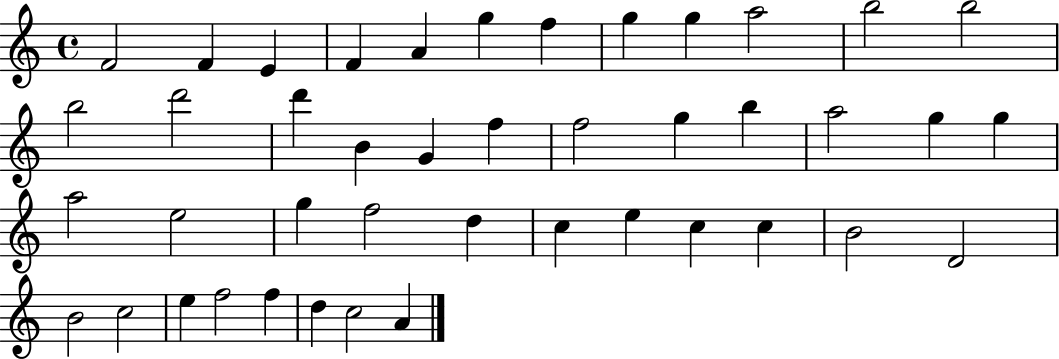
X:1
T:
M:C
L:1/8
K:C
F4 F2 E2 | F2 A2 g2 f2 | g2 g2 a4 | b4 b4 |
b4 d'4 | d'2 B2 G2 f2 | f4 g2 b2 | a4 g2 g2 |
a4 e4 | g2 f4 d2 | c2 e2 c2 c2 | B4 D4 |
B4 c4 | e2 f4 f2 | d2 c4 A2 |]